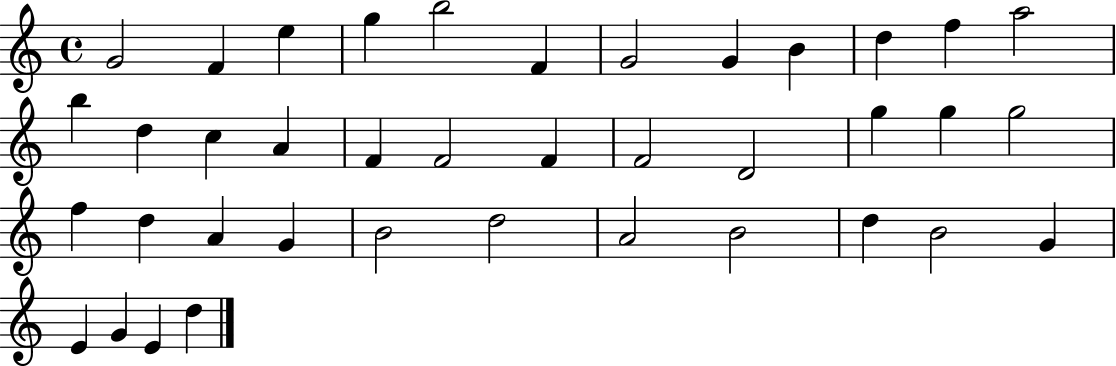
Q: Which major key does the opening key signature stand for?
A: C major